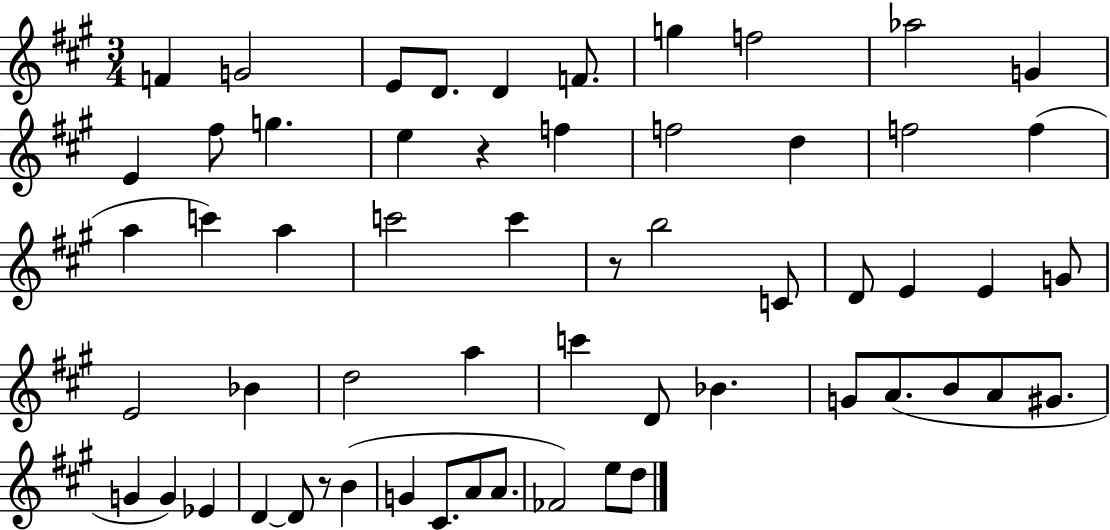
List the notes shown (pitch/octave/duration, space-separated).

F4/q G4/h E4/e D4/e. D4/q F4/e. G5/q F5/h Ab5/h G4/q E4/q F#5/e G5/q. E5/q R/q F5/q F5/h D5/q F5/h F5/q A5/q C6/q A5/q C6/h C6/q R/e B5/h C4/e D4/e E4/q E4/q G4/e E4/h Bb4/q D5/h A5/q C6/q D4/e Bb4/q. G4/e A4/e. B4/e A4/e G#4/e. G4/q G4/q Eb4/q D4/q D4/e R/e B4/q G4/q C#4/e. A4/e A4/e. Fb4/h E5/e D5/e